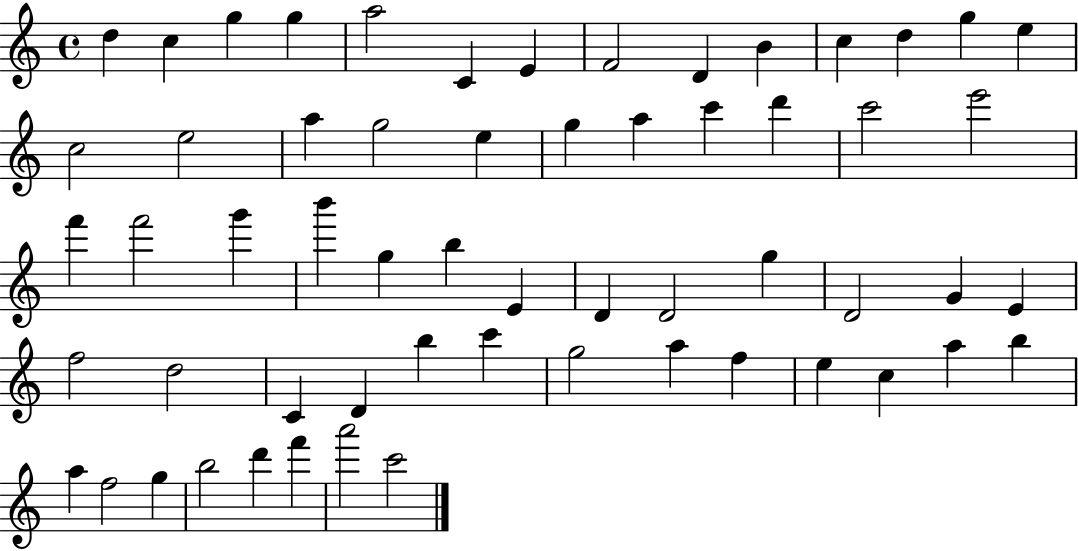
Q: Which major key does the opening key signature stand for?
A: C major